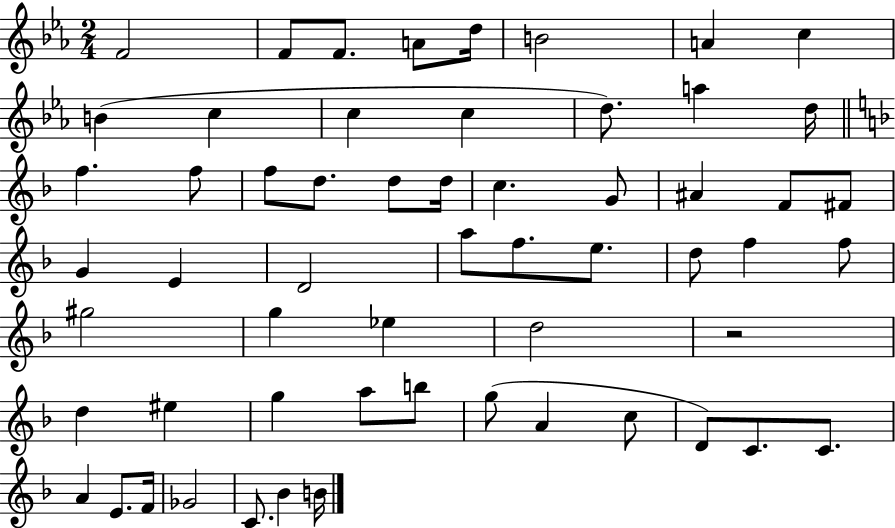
X:1
T:
M:2/4
L:1/8
K:Eb
F4 | F F3/2 =A d/2 | =B4 | =A2 c2 |
(=B2 c2 | c2 c2 | d3/2) =a2 d/2 ||
K:Dm
f3 f | f d3/2 d d/2 | c3 G | ^A2 F ^F |
G2 E2 | D4 | a f3/2 e3/2 | d f2 f |
^g4 | g2 _e2 | d4 | z4 |
d2 ^e2 | g2 a =b | (g A2 c | D) C3/2 C3/2 |
A2 E3/2 F/2 | _G4 | C3/2 B2 =B/2 |]